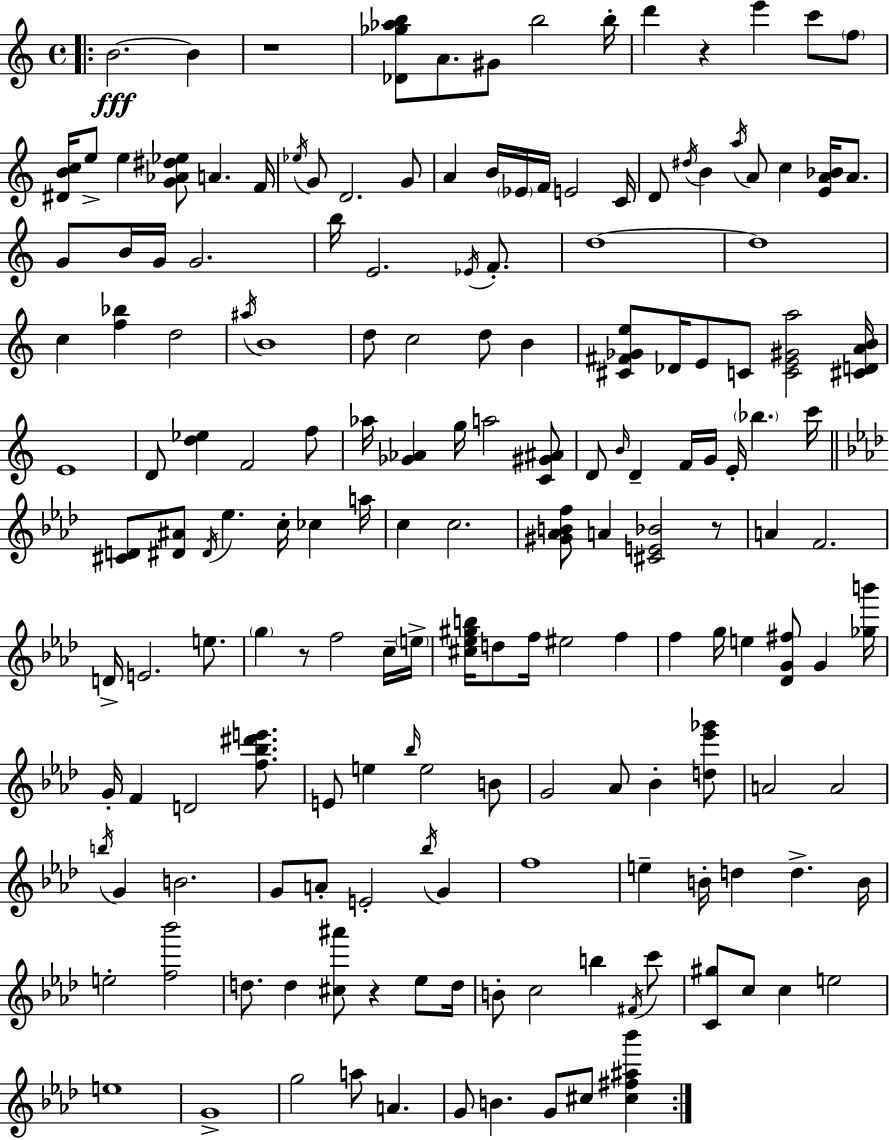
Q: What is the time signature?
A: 4/4